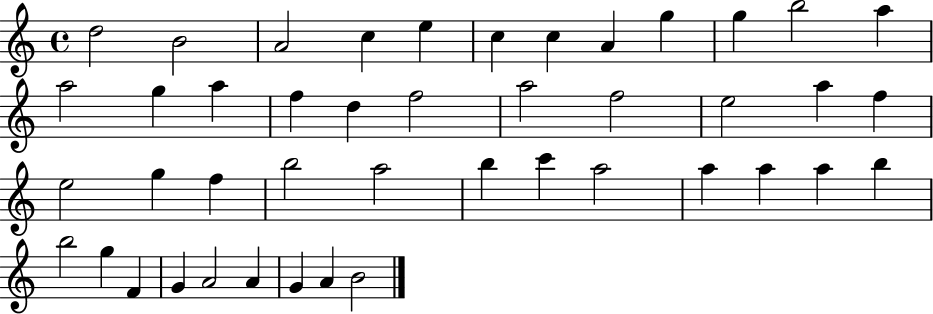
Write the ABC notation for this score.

X:1
T:
M:C
L:1/8
K:C
d4 B4 | A4 c2 e2 | c2 c2 A2 g2 | g2 b4 a2 |
a4 g2 a2 | f2 d2 f4 | a4 f4 | e4 a2 f2 |
e4 g2 f2 | b4 a4 | b2 c'2 a4 | a2 a2 a2 b2 |
b4 g2 F2 | G2 A4 A2 | G2 A2 B4 |]